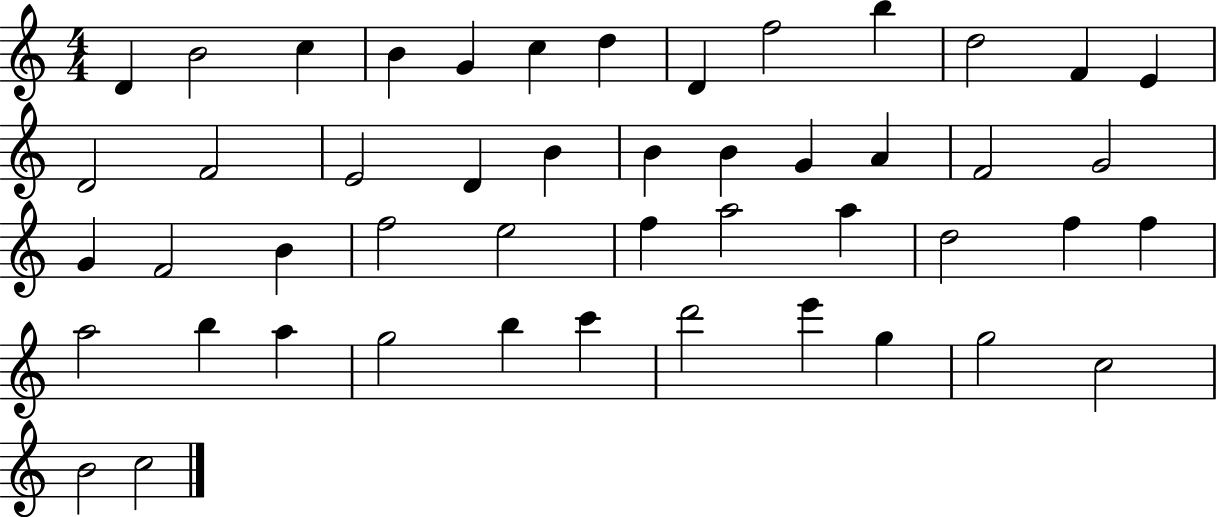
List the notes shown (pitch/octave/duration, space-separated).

D4/q B4/h C5/q B4/q G4/q C5/q D5/q D4/q F5/h B5/q D5/h F4/q E4/q D4/h F4/h E4/h D4/q B4/q B4/q B4/q G4/q A4/q F4/h G4/h G4/q F4/h B4/q F5/h E5/h F5/q A5/h A5/q D5/h F5/q F5/q A5/h B5/q A5/q G5/h B5/q C6/q D6/h E6/q G5/q G5/h C5/h B4/h C5/h